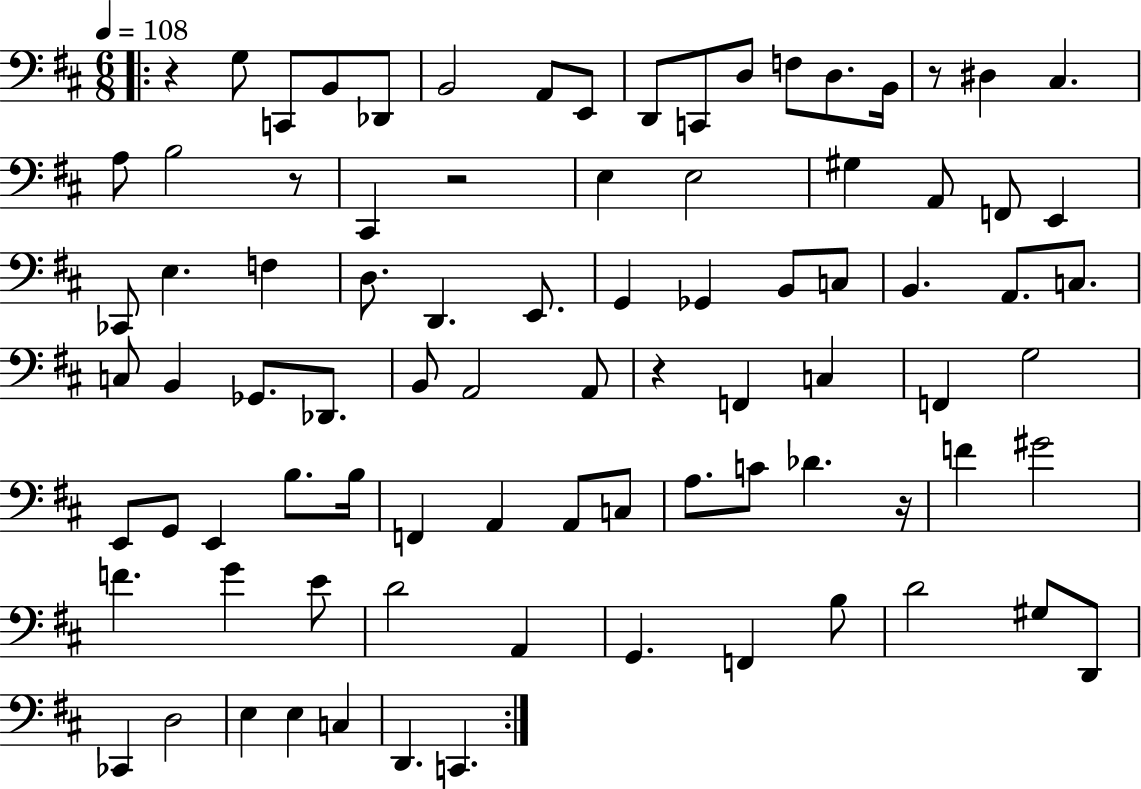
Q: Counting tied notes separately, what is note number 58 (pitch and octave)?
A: A3